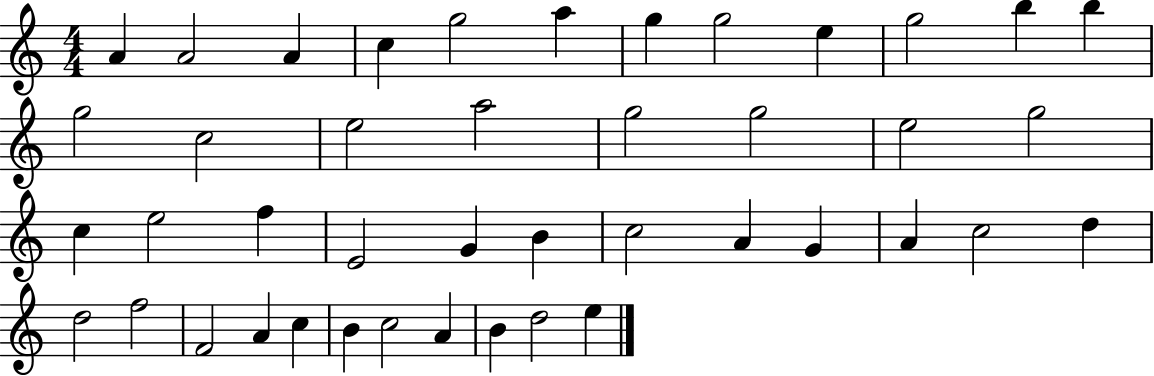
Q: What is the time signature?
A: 4/4